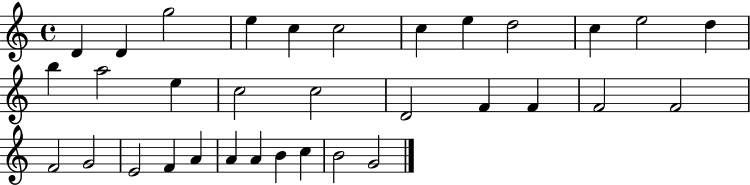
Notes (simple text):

D4/q D4/q G5/h E5/q C5/q C5/h C5/q E5/q D5/h C5/q E5/h D5/q B5/q A5/h E5/q C5/h C5/h D4/h F4/q F4/q F4/h F4/h F4/h G4/h E4/h F4/q A4/q A4/q A4/q B4/q C5/q B4/h G4/h